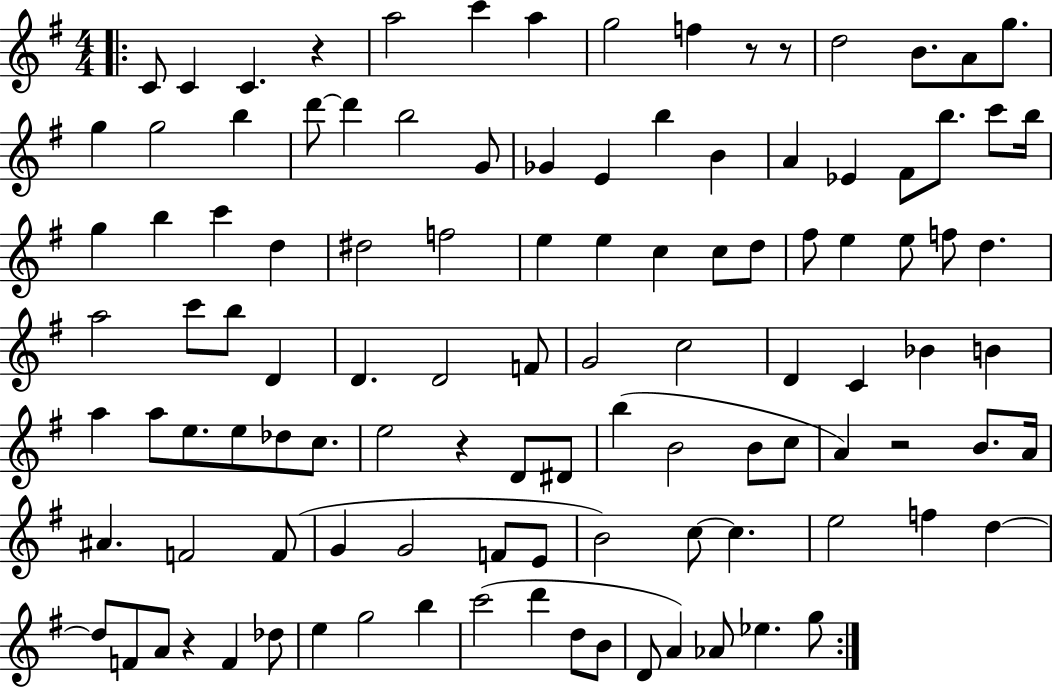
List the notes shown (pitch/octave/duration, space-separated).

C4/e C4/q C4/q. R/q A5/h C6/q A5/q G5/h F5/q R/e R/e D5/h B4/e. A4/e G5/e. G5/q G5/h B5/q D6/e D6/q B5/h G4/e Gb4/q E4/q B5/q B4/q A4/q Eb4/q F#4/e B5/e. C6/e B5/s G5/q B5/q C6/q D5/q D#5/h F5/h E5/q E5/q C5/q C5/e D5/e F#5/e E5/q E5/e F5/e D5/q. A5/h C6/e B5/e D4/q D4/q. D4/h F4/e G4/h C5/h D4/q C4/q Bb4/q B4/q A5/q A5/e E5/e. E5/e Db5/e C5/e. E5/h R/q D4/e D#4/e B5/q B4/h B4/e C5/e A4/q R/h B4/e. A4/s A#4/q. F4/h F4/e G4/q G4/h F4/e E4/e B4/h C5/e C5/q. E5/h F5/q D5/q D5/e F4/e A4/e R/q F4/q Db5/e E5/q G5/h B5/q C6/h D6/q D5/e B4/e D4/e A4/q Ab4/e Eb5/q. G5/e